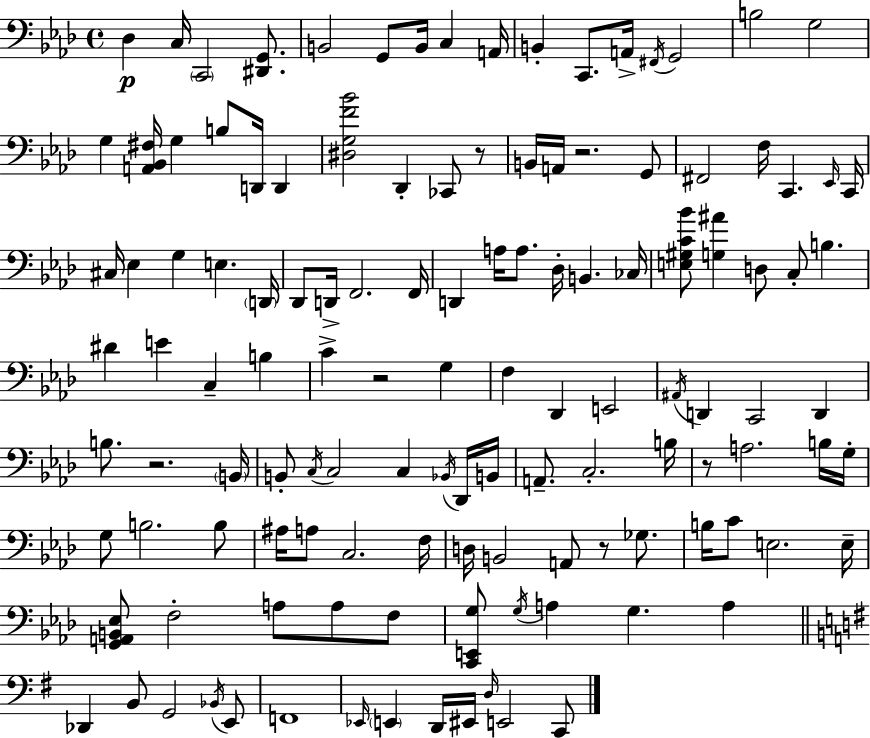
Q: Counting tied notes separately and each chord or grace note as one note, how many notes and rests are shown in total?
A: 125